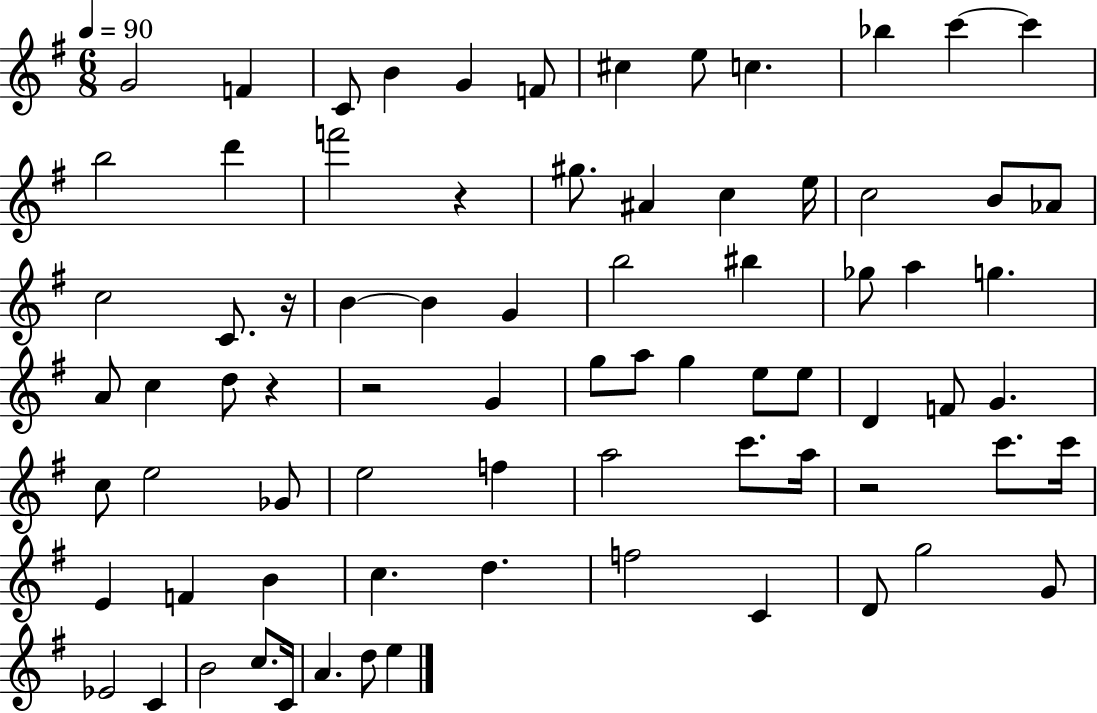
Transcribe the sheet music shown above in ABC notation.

X:1
T:
M:6/8
L:1/8
Q:1/4=90
K:G
G4 =F2 | C B2 G2 =F | ^c2 e =c3 | _b2 c'2- c'2 |
b4 d'2 | =f'4 z2 | ^g3/2 ^A2 c2 e/2 | c4 B _A |
c4 C3/2 z/2 | B2- B2 G2 | b4 ^b2 | _g a2 =g3 |
A c2 d z2 | z4 G2 | g a g2 e e | D2 =F G3 |
c e4 _G | e4 =f2 | a4 c'3/2 a/2 | z4 c'3/2 c'/2 |
E2 =F2 B2 | c3 d3 | =f4 C2 | D g4 G |
_E4 C2 | B4 c3/2 C/2 | A3 d e2 |]